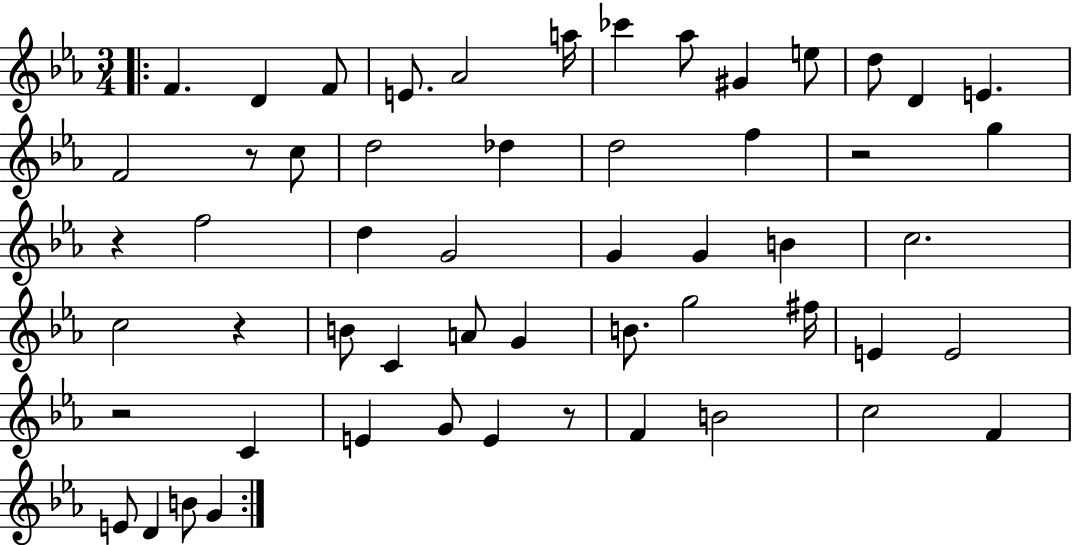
{
  \clef treble
  \numericTimeSignature
  \time 3/4
  \key ees \major
  \repeat volta 2 { \bar ".|:" f'4. d'4 f'8 | e'8. aes'2 a''16 | ces'''4 aes''8 gis'4 e''8 | d''8 d'4 e'4. | \break f'2 r8 c''8 | d''2 des''4 | d''2 f''4 | r2 g''4 | \break r4 f''2 | d''4 g'2 | g'4 g'4 b'4 | c''2. | \break c''2 r4 | b'8 c'4 a'8 g'4 | b'8. g''2 fis''16 | e'4 e'2 | \break r2 c'4 | e'4 g'8 e'4 r8 | f'4 b'2 | c''2 f'4 | \break e'8 d'4 b'8 g'4 | }
}